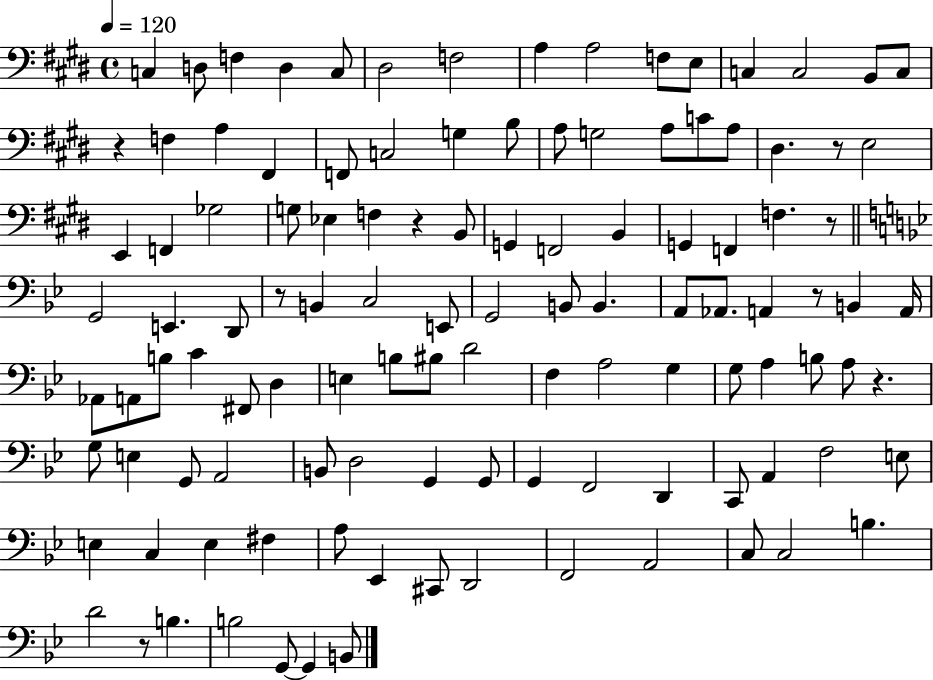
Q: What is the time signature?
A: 4/4